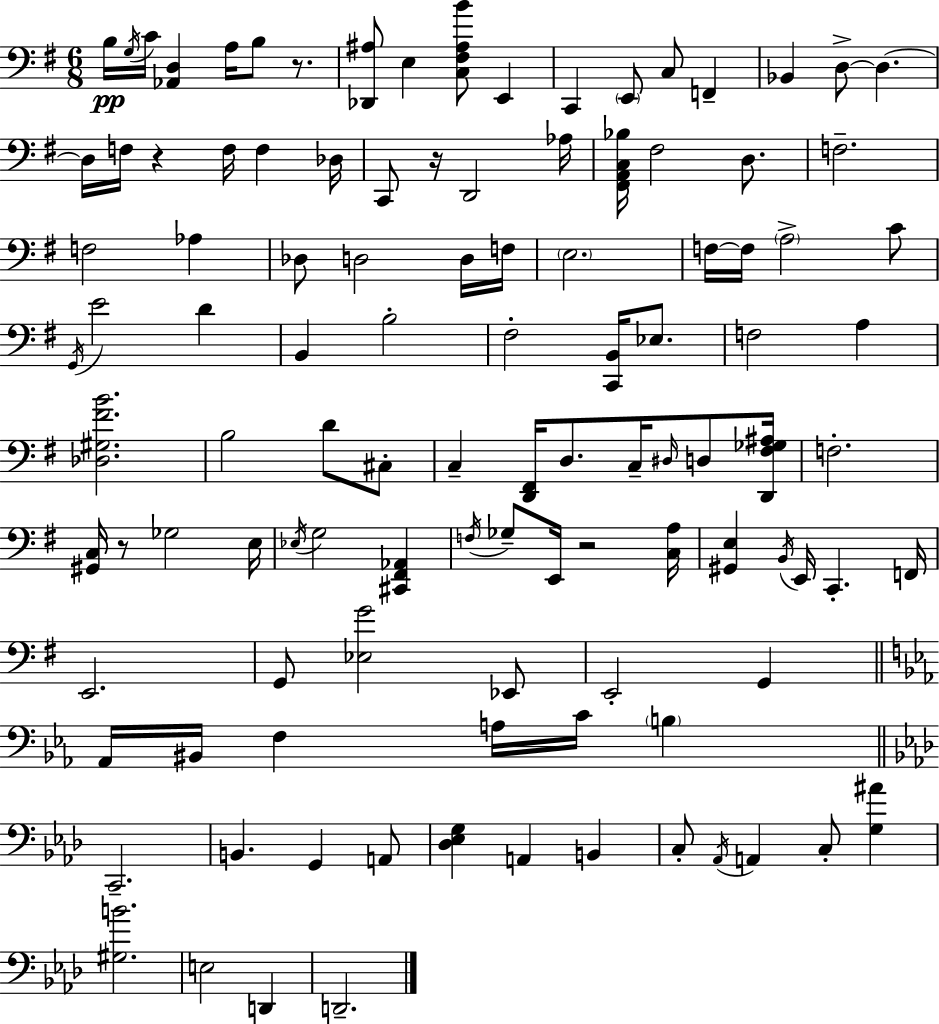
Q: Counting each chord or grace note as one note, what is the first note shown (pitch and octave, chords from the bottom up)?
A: B3